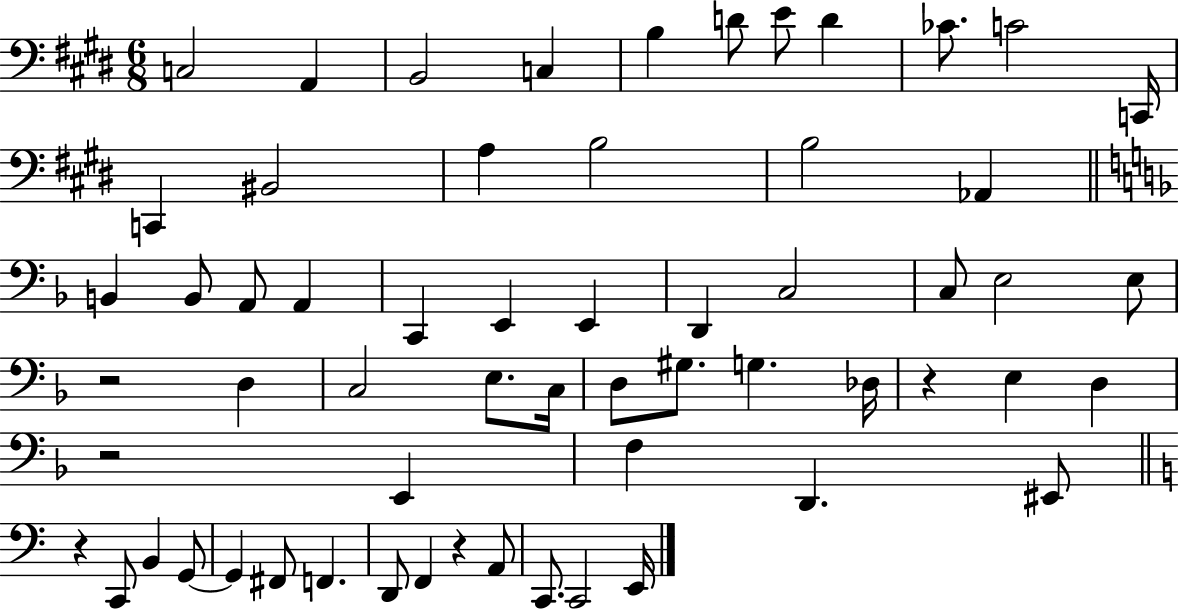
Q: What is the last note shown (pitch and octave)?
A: E2